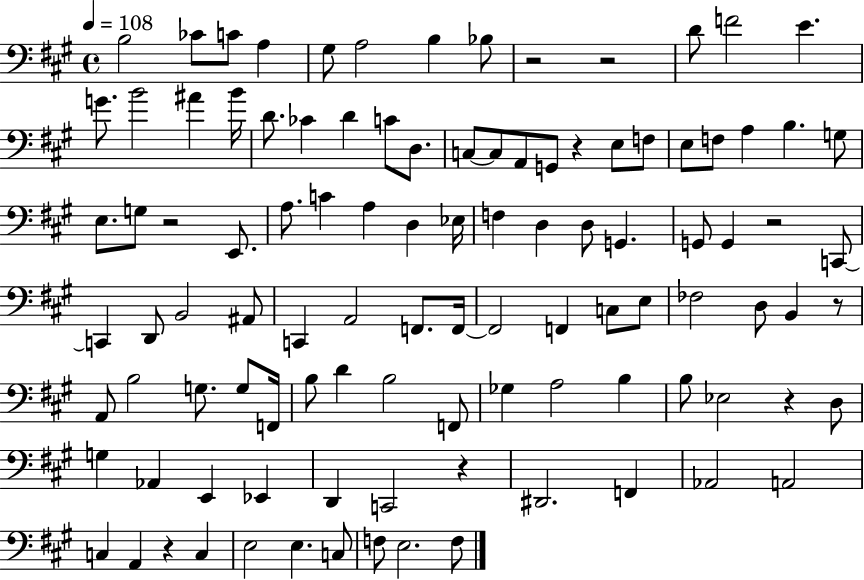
B3/h Cb4/e C4/e A3/q G#3/e A3/h B3/q Bb3/e R/h R/h D4/e F4/h E4/q. G4/e. B4/h A#4/q B4/s D4/e. Cb4/q D4/q C4/e D3/e. C3/e C3/e A2/e G2/e R/q E3/e F3/e E3/e F3/e A3/q B3/q. G3/e E3/e. G3/e R/h E2/e. A3/e. C4/q A3/q D3/q Eb3/s F3/q D3/q D3/e G2/q. G2/e G2/q R/h C2/e C2/q D2/e B2/h A#2/e C2/q A2/h F2/e. F2/s F2/h F2/q C3/e E3/e Fb3/h D3/e B2/q R/e A2/e B3/h G3/e. G3/e F2/s B3/e D4/q B3/h F2/e Gb3/q A3/h B3/q B3/e Eb3/h R/q D3/e G3/q Ab2/q E2/q Eb2/q D2/q C2/h R/q D#2/h. F2/q Ab2/h A2/h C3/q A2/q R/q C3/q E3/h E3/q. C3/e F3/e E3/h. F3/e